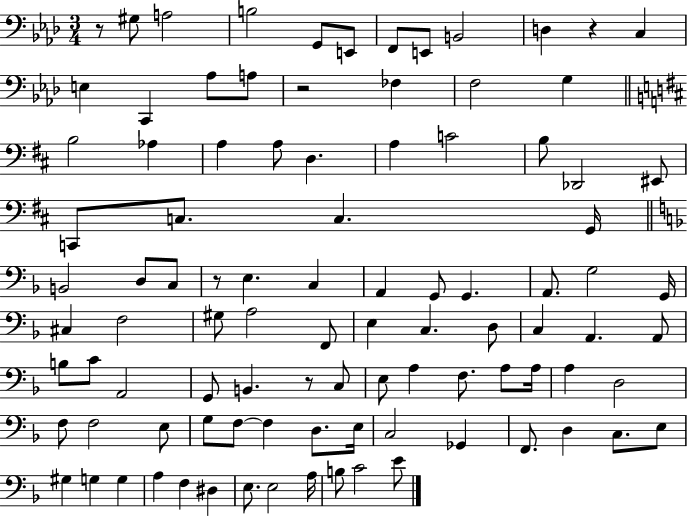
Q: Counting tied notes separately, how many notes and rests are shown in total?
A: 97